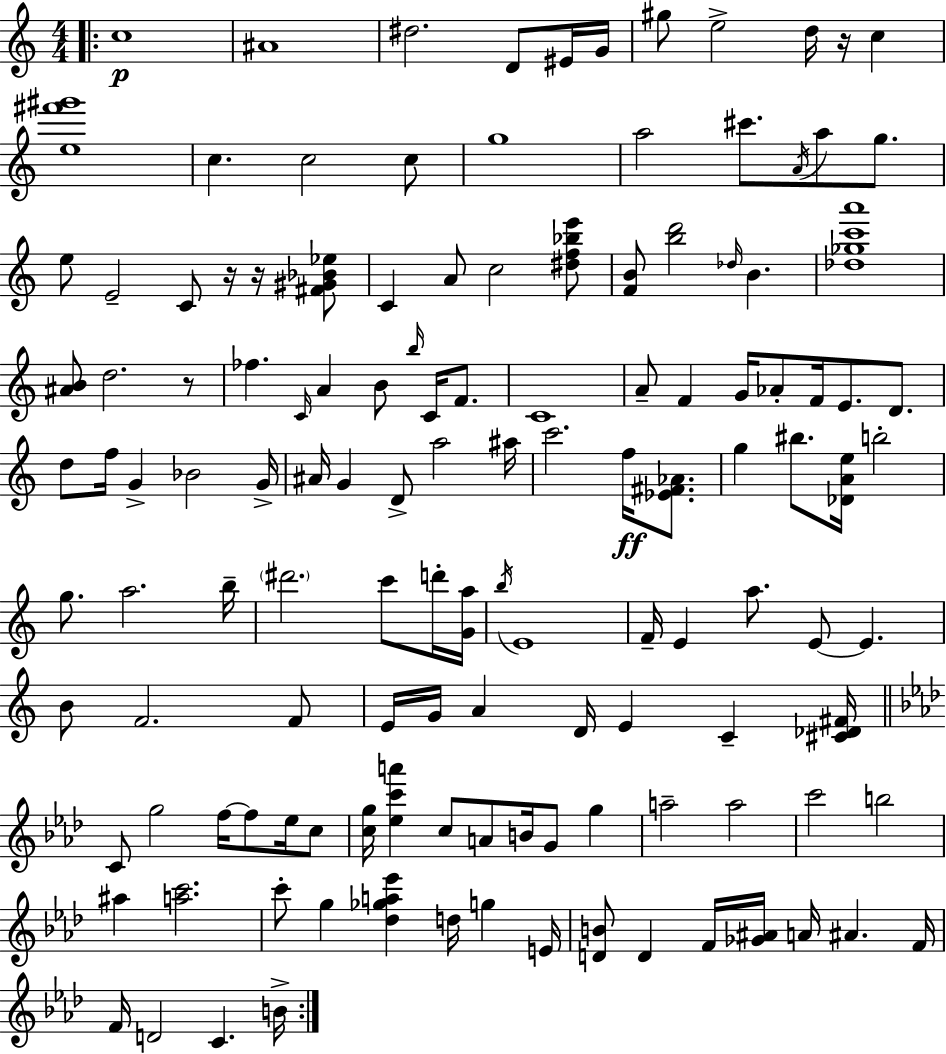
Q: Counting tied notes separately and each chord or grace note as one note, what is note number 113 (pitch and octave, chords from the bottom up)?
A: [Db5,Gb5,A5,Eb6]